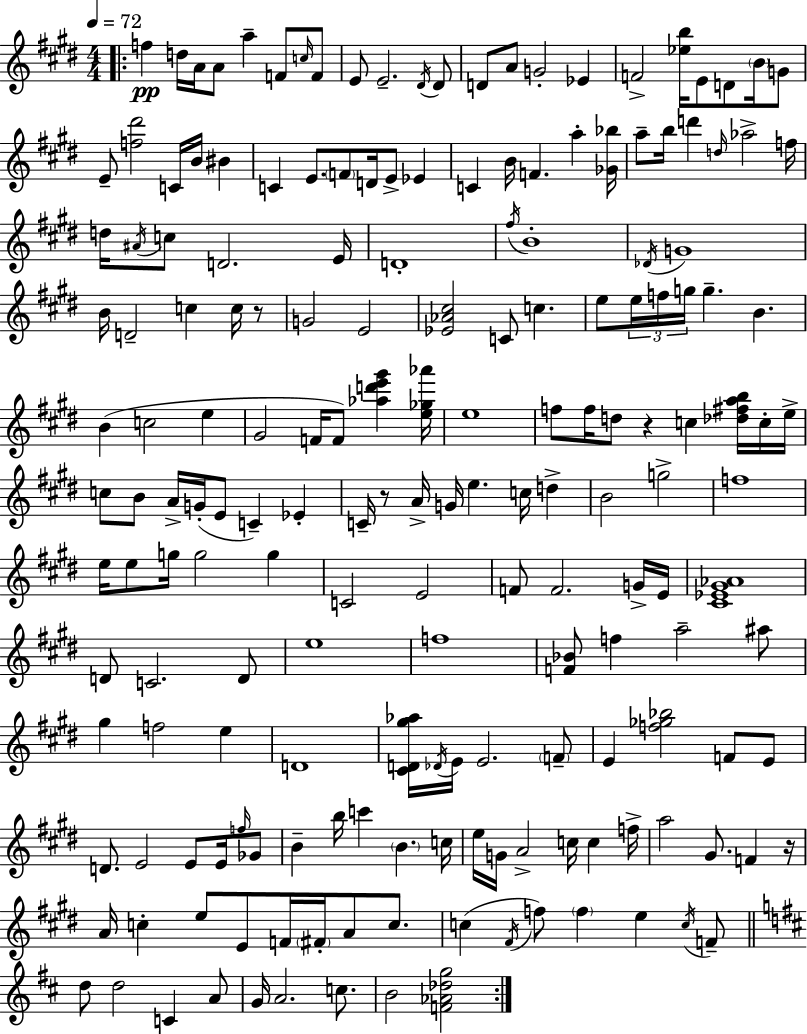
{
  \clef treble
  \numericTimeSignature
  \time 4/4
  \key e \major
  \tempo 4 = 72
  \repeat volta 2 { \bar ".|:" f''4\pp d''16 a'16 a'8 a''4-- f'8 \grace { c''16 } f'8 | e'8 e'2.-- \acciaccatura { dis'16 } dis'8 | d'8 a'8 g'2-. ees'4 | f'2-> <ees'' b''>16 e'8 d'8 \parenthesize b'16 g'8 | \break e'8-- <f'' dis'''>2 c'16 b'16 bis'4 | c'4 e'8. \parenthesize f'8 d'16 e'8-> ees'4 | c'4 b'16 f'4. a''4-. <ges' bes''>16 | a''8-- b''16 d'''4 \grace { d''16 } aes''2-> f''16 | \break d''16 \acciaccatura { ais'16 } c''8 d'2. e'16 | d'1-. | \acciaccatura { fis''16 } b'1-. | \acciaccatura { des'16 } g'1 | \break b'16 d'2-- c''4 c''16 r8 | g'2 e'2 | <ees' aes' cis''>2 c'8 c''4. | e''8 \tuplet 3/2 { e''16 f''16 g''16 } g''4.-- b'4. | \break b'4( c''2 e''4 | gis'2 f'16 f'8) <aes'' d''' e''' gis'''>4 <e'' ges'' aes'''>16 | e''1 | f''8 f''16 d''8 r4 c''4 <des'' fis'' a'' b''>16 c''16-. e''16-> | \break c''8 b'8 a'16-> g'16-.( e'8 c'4--) ees'4-. | c'16-- r8 a'16-> g'16 e''4. c''16 d''4-> | b'2 g''2-> | f''1 | \break e''16 e''8 g''16 g''2 g''4 | c'2 e'2 | f'8 f'2. g'16-> e'16 | <cis' ees' gis' aes'>1 | \break d'8 c'2. d'8 | e''1 | f''1 | <f' bes'>8 f''4 a''2-- ais''8 | \break gis''4 f''2 e''4 | d'1 | <cis' d' gis'' aes''>16 \acciaccatura { des'16 } e'16 e'2. \parenthesize f'8-- | e'4 <f'' ges'' bes''>2 f'8 e'8 | \break d'8. e'2 e'8 e'16 \grace { f''16 } ges'8 | b'4-- b''16 c'''4 \parenthesize b'4. c''16 | e''16 g'16 a'2-> c''16 c''4 f''16-> | a''2 gis'8. f'4 r16 | \break a'16 c''4-. e''8 e'8 f'16 \parenthesize fis'16-. a'8 c''8. | c''4( \acciaccatura { fis'16 } f''8) \parenthesize f''4 e''4 \acciaccatura { c''16 } f'8-- | \bar "||" \break \key d \major d''8 d''2 c'4 a'8 | g'16 a'2. c''8. | b'2 <f' aes' des'' g''>2 | }
}